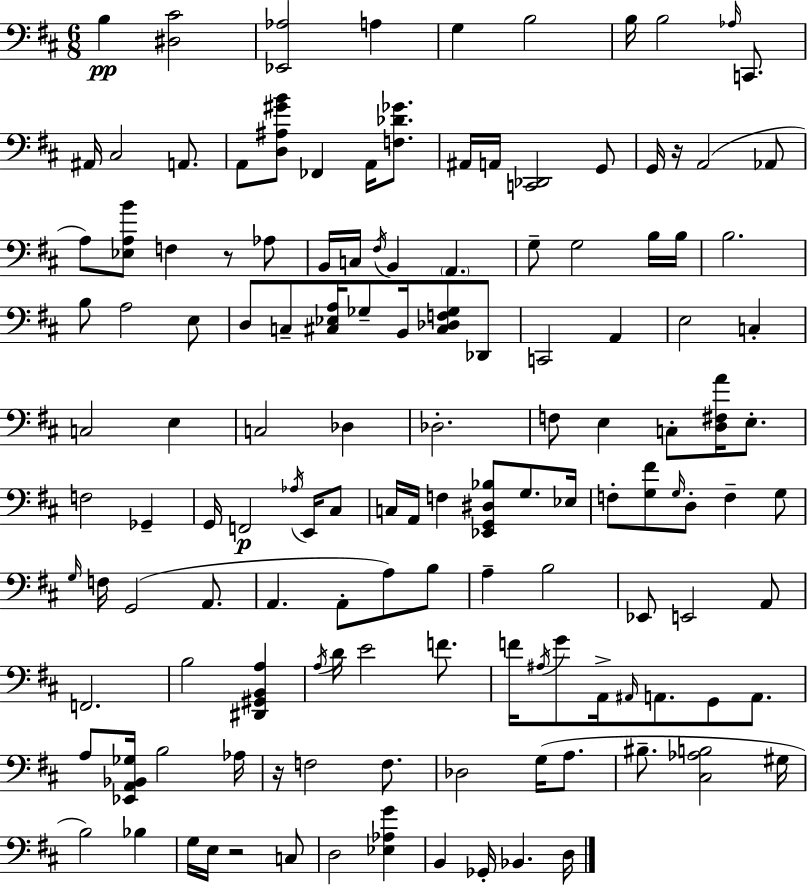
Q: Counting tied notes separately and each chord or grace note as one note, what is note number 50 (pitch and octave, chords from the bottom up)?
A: C2